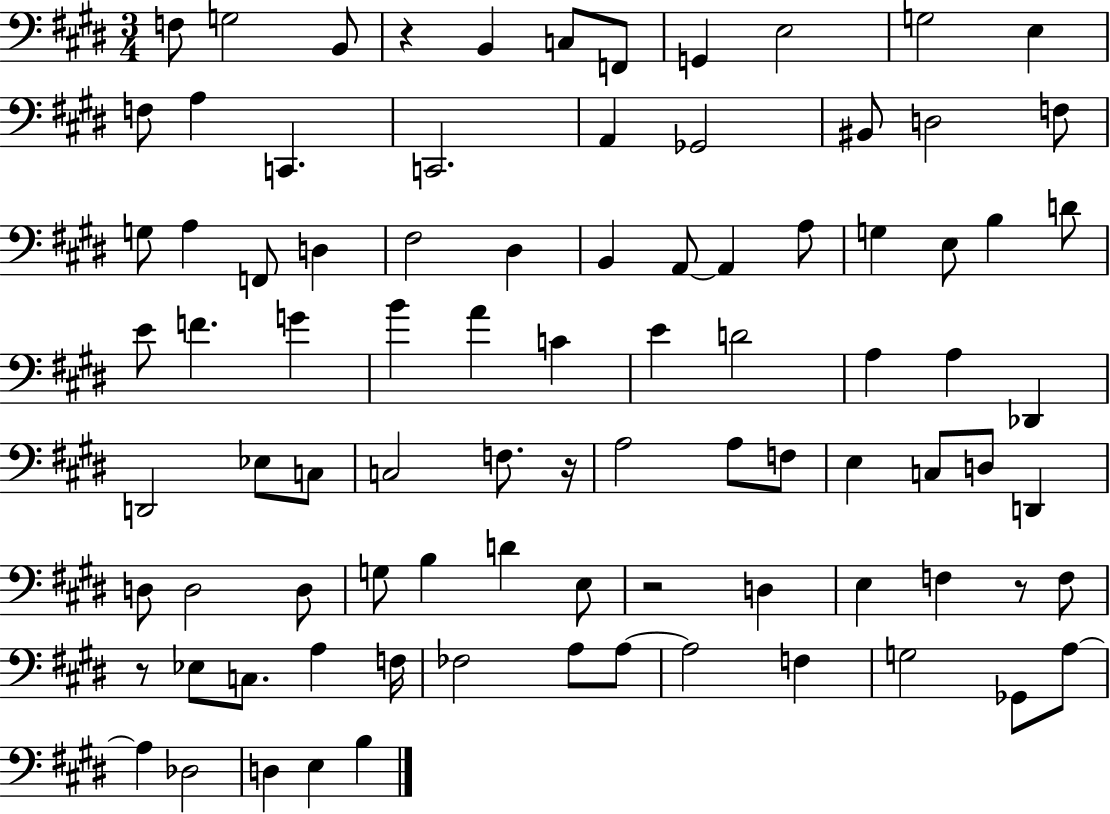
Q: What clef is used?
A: bass